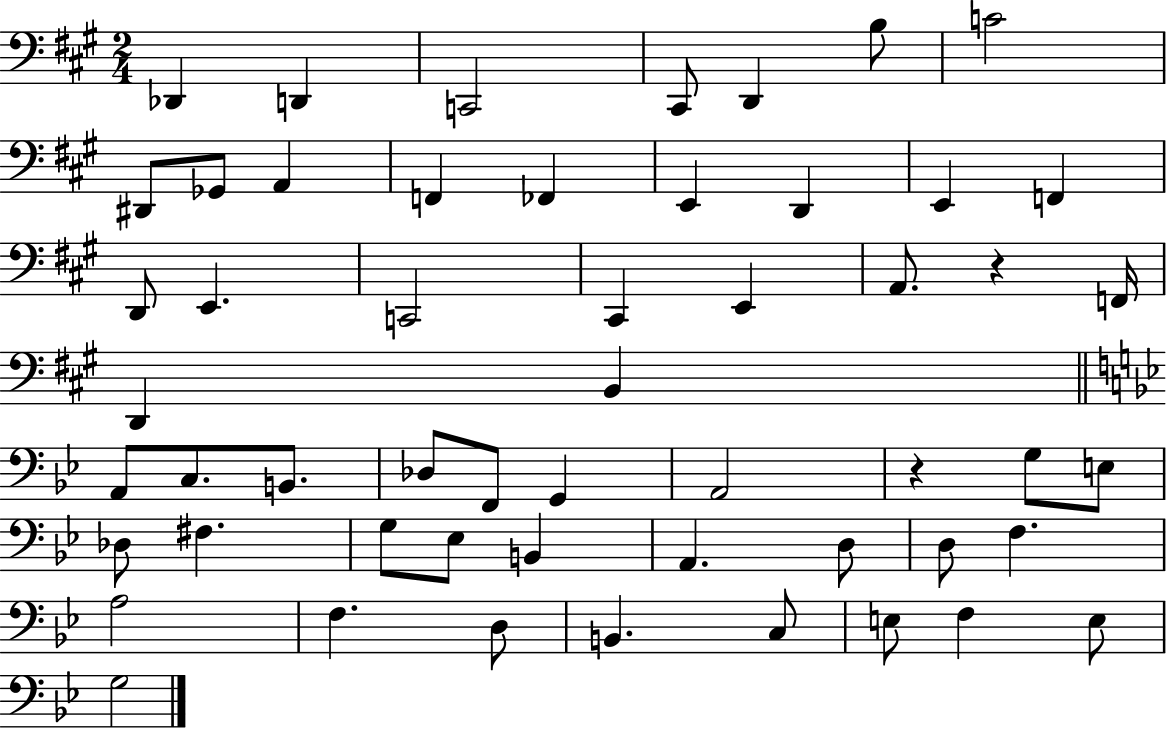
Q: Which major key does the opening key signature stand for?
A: A major